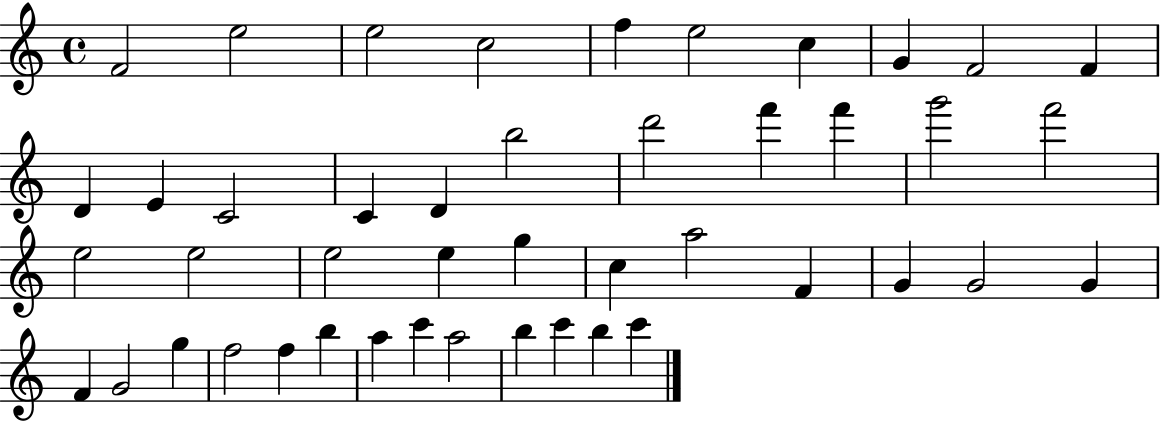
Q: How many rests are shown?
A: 0